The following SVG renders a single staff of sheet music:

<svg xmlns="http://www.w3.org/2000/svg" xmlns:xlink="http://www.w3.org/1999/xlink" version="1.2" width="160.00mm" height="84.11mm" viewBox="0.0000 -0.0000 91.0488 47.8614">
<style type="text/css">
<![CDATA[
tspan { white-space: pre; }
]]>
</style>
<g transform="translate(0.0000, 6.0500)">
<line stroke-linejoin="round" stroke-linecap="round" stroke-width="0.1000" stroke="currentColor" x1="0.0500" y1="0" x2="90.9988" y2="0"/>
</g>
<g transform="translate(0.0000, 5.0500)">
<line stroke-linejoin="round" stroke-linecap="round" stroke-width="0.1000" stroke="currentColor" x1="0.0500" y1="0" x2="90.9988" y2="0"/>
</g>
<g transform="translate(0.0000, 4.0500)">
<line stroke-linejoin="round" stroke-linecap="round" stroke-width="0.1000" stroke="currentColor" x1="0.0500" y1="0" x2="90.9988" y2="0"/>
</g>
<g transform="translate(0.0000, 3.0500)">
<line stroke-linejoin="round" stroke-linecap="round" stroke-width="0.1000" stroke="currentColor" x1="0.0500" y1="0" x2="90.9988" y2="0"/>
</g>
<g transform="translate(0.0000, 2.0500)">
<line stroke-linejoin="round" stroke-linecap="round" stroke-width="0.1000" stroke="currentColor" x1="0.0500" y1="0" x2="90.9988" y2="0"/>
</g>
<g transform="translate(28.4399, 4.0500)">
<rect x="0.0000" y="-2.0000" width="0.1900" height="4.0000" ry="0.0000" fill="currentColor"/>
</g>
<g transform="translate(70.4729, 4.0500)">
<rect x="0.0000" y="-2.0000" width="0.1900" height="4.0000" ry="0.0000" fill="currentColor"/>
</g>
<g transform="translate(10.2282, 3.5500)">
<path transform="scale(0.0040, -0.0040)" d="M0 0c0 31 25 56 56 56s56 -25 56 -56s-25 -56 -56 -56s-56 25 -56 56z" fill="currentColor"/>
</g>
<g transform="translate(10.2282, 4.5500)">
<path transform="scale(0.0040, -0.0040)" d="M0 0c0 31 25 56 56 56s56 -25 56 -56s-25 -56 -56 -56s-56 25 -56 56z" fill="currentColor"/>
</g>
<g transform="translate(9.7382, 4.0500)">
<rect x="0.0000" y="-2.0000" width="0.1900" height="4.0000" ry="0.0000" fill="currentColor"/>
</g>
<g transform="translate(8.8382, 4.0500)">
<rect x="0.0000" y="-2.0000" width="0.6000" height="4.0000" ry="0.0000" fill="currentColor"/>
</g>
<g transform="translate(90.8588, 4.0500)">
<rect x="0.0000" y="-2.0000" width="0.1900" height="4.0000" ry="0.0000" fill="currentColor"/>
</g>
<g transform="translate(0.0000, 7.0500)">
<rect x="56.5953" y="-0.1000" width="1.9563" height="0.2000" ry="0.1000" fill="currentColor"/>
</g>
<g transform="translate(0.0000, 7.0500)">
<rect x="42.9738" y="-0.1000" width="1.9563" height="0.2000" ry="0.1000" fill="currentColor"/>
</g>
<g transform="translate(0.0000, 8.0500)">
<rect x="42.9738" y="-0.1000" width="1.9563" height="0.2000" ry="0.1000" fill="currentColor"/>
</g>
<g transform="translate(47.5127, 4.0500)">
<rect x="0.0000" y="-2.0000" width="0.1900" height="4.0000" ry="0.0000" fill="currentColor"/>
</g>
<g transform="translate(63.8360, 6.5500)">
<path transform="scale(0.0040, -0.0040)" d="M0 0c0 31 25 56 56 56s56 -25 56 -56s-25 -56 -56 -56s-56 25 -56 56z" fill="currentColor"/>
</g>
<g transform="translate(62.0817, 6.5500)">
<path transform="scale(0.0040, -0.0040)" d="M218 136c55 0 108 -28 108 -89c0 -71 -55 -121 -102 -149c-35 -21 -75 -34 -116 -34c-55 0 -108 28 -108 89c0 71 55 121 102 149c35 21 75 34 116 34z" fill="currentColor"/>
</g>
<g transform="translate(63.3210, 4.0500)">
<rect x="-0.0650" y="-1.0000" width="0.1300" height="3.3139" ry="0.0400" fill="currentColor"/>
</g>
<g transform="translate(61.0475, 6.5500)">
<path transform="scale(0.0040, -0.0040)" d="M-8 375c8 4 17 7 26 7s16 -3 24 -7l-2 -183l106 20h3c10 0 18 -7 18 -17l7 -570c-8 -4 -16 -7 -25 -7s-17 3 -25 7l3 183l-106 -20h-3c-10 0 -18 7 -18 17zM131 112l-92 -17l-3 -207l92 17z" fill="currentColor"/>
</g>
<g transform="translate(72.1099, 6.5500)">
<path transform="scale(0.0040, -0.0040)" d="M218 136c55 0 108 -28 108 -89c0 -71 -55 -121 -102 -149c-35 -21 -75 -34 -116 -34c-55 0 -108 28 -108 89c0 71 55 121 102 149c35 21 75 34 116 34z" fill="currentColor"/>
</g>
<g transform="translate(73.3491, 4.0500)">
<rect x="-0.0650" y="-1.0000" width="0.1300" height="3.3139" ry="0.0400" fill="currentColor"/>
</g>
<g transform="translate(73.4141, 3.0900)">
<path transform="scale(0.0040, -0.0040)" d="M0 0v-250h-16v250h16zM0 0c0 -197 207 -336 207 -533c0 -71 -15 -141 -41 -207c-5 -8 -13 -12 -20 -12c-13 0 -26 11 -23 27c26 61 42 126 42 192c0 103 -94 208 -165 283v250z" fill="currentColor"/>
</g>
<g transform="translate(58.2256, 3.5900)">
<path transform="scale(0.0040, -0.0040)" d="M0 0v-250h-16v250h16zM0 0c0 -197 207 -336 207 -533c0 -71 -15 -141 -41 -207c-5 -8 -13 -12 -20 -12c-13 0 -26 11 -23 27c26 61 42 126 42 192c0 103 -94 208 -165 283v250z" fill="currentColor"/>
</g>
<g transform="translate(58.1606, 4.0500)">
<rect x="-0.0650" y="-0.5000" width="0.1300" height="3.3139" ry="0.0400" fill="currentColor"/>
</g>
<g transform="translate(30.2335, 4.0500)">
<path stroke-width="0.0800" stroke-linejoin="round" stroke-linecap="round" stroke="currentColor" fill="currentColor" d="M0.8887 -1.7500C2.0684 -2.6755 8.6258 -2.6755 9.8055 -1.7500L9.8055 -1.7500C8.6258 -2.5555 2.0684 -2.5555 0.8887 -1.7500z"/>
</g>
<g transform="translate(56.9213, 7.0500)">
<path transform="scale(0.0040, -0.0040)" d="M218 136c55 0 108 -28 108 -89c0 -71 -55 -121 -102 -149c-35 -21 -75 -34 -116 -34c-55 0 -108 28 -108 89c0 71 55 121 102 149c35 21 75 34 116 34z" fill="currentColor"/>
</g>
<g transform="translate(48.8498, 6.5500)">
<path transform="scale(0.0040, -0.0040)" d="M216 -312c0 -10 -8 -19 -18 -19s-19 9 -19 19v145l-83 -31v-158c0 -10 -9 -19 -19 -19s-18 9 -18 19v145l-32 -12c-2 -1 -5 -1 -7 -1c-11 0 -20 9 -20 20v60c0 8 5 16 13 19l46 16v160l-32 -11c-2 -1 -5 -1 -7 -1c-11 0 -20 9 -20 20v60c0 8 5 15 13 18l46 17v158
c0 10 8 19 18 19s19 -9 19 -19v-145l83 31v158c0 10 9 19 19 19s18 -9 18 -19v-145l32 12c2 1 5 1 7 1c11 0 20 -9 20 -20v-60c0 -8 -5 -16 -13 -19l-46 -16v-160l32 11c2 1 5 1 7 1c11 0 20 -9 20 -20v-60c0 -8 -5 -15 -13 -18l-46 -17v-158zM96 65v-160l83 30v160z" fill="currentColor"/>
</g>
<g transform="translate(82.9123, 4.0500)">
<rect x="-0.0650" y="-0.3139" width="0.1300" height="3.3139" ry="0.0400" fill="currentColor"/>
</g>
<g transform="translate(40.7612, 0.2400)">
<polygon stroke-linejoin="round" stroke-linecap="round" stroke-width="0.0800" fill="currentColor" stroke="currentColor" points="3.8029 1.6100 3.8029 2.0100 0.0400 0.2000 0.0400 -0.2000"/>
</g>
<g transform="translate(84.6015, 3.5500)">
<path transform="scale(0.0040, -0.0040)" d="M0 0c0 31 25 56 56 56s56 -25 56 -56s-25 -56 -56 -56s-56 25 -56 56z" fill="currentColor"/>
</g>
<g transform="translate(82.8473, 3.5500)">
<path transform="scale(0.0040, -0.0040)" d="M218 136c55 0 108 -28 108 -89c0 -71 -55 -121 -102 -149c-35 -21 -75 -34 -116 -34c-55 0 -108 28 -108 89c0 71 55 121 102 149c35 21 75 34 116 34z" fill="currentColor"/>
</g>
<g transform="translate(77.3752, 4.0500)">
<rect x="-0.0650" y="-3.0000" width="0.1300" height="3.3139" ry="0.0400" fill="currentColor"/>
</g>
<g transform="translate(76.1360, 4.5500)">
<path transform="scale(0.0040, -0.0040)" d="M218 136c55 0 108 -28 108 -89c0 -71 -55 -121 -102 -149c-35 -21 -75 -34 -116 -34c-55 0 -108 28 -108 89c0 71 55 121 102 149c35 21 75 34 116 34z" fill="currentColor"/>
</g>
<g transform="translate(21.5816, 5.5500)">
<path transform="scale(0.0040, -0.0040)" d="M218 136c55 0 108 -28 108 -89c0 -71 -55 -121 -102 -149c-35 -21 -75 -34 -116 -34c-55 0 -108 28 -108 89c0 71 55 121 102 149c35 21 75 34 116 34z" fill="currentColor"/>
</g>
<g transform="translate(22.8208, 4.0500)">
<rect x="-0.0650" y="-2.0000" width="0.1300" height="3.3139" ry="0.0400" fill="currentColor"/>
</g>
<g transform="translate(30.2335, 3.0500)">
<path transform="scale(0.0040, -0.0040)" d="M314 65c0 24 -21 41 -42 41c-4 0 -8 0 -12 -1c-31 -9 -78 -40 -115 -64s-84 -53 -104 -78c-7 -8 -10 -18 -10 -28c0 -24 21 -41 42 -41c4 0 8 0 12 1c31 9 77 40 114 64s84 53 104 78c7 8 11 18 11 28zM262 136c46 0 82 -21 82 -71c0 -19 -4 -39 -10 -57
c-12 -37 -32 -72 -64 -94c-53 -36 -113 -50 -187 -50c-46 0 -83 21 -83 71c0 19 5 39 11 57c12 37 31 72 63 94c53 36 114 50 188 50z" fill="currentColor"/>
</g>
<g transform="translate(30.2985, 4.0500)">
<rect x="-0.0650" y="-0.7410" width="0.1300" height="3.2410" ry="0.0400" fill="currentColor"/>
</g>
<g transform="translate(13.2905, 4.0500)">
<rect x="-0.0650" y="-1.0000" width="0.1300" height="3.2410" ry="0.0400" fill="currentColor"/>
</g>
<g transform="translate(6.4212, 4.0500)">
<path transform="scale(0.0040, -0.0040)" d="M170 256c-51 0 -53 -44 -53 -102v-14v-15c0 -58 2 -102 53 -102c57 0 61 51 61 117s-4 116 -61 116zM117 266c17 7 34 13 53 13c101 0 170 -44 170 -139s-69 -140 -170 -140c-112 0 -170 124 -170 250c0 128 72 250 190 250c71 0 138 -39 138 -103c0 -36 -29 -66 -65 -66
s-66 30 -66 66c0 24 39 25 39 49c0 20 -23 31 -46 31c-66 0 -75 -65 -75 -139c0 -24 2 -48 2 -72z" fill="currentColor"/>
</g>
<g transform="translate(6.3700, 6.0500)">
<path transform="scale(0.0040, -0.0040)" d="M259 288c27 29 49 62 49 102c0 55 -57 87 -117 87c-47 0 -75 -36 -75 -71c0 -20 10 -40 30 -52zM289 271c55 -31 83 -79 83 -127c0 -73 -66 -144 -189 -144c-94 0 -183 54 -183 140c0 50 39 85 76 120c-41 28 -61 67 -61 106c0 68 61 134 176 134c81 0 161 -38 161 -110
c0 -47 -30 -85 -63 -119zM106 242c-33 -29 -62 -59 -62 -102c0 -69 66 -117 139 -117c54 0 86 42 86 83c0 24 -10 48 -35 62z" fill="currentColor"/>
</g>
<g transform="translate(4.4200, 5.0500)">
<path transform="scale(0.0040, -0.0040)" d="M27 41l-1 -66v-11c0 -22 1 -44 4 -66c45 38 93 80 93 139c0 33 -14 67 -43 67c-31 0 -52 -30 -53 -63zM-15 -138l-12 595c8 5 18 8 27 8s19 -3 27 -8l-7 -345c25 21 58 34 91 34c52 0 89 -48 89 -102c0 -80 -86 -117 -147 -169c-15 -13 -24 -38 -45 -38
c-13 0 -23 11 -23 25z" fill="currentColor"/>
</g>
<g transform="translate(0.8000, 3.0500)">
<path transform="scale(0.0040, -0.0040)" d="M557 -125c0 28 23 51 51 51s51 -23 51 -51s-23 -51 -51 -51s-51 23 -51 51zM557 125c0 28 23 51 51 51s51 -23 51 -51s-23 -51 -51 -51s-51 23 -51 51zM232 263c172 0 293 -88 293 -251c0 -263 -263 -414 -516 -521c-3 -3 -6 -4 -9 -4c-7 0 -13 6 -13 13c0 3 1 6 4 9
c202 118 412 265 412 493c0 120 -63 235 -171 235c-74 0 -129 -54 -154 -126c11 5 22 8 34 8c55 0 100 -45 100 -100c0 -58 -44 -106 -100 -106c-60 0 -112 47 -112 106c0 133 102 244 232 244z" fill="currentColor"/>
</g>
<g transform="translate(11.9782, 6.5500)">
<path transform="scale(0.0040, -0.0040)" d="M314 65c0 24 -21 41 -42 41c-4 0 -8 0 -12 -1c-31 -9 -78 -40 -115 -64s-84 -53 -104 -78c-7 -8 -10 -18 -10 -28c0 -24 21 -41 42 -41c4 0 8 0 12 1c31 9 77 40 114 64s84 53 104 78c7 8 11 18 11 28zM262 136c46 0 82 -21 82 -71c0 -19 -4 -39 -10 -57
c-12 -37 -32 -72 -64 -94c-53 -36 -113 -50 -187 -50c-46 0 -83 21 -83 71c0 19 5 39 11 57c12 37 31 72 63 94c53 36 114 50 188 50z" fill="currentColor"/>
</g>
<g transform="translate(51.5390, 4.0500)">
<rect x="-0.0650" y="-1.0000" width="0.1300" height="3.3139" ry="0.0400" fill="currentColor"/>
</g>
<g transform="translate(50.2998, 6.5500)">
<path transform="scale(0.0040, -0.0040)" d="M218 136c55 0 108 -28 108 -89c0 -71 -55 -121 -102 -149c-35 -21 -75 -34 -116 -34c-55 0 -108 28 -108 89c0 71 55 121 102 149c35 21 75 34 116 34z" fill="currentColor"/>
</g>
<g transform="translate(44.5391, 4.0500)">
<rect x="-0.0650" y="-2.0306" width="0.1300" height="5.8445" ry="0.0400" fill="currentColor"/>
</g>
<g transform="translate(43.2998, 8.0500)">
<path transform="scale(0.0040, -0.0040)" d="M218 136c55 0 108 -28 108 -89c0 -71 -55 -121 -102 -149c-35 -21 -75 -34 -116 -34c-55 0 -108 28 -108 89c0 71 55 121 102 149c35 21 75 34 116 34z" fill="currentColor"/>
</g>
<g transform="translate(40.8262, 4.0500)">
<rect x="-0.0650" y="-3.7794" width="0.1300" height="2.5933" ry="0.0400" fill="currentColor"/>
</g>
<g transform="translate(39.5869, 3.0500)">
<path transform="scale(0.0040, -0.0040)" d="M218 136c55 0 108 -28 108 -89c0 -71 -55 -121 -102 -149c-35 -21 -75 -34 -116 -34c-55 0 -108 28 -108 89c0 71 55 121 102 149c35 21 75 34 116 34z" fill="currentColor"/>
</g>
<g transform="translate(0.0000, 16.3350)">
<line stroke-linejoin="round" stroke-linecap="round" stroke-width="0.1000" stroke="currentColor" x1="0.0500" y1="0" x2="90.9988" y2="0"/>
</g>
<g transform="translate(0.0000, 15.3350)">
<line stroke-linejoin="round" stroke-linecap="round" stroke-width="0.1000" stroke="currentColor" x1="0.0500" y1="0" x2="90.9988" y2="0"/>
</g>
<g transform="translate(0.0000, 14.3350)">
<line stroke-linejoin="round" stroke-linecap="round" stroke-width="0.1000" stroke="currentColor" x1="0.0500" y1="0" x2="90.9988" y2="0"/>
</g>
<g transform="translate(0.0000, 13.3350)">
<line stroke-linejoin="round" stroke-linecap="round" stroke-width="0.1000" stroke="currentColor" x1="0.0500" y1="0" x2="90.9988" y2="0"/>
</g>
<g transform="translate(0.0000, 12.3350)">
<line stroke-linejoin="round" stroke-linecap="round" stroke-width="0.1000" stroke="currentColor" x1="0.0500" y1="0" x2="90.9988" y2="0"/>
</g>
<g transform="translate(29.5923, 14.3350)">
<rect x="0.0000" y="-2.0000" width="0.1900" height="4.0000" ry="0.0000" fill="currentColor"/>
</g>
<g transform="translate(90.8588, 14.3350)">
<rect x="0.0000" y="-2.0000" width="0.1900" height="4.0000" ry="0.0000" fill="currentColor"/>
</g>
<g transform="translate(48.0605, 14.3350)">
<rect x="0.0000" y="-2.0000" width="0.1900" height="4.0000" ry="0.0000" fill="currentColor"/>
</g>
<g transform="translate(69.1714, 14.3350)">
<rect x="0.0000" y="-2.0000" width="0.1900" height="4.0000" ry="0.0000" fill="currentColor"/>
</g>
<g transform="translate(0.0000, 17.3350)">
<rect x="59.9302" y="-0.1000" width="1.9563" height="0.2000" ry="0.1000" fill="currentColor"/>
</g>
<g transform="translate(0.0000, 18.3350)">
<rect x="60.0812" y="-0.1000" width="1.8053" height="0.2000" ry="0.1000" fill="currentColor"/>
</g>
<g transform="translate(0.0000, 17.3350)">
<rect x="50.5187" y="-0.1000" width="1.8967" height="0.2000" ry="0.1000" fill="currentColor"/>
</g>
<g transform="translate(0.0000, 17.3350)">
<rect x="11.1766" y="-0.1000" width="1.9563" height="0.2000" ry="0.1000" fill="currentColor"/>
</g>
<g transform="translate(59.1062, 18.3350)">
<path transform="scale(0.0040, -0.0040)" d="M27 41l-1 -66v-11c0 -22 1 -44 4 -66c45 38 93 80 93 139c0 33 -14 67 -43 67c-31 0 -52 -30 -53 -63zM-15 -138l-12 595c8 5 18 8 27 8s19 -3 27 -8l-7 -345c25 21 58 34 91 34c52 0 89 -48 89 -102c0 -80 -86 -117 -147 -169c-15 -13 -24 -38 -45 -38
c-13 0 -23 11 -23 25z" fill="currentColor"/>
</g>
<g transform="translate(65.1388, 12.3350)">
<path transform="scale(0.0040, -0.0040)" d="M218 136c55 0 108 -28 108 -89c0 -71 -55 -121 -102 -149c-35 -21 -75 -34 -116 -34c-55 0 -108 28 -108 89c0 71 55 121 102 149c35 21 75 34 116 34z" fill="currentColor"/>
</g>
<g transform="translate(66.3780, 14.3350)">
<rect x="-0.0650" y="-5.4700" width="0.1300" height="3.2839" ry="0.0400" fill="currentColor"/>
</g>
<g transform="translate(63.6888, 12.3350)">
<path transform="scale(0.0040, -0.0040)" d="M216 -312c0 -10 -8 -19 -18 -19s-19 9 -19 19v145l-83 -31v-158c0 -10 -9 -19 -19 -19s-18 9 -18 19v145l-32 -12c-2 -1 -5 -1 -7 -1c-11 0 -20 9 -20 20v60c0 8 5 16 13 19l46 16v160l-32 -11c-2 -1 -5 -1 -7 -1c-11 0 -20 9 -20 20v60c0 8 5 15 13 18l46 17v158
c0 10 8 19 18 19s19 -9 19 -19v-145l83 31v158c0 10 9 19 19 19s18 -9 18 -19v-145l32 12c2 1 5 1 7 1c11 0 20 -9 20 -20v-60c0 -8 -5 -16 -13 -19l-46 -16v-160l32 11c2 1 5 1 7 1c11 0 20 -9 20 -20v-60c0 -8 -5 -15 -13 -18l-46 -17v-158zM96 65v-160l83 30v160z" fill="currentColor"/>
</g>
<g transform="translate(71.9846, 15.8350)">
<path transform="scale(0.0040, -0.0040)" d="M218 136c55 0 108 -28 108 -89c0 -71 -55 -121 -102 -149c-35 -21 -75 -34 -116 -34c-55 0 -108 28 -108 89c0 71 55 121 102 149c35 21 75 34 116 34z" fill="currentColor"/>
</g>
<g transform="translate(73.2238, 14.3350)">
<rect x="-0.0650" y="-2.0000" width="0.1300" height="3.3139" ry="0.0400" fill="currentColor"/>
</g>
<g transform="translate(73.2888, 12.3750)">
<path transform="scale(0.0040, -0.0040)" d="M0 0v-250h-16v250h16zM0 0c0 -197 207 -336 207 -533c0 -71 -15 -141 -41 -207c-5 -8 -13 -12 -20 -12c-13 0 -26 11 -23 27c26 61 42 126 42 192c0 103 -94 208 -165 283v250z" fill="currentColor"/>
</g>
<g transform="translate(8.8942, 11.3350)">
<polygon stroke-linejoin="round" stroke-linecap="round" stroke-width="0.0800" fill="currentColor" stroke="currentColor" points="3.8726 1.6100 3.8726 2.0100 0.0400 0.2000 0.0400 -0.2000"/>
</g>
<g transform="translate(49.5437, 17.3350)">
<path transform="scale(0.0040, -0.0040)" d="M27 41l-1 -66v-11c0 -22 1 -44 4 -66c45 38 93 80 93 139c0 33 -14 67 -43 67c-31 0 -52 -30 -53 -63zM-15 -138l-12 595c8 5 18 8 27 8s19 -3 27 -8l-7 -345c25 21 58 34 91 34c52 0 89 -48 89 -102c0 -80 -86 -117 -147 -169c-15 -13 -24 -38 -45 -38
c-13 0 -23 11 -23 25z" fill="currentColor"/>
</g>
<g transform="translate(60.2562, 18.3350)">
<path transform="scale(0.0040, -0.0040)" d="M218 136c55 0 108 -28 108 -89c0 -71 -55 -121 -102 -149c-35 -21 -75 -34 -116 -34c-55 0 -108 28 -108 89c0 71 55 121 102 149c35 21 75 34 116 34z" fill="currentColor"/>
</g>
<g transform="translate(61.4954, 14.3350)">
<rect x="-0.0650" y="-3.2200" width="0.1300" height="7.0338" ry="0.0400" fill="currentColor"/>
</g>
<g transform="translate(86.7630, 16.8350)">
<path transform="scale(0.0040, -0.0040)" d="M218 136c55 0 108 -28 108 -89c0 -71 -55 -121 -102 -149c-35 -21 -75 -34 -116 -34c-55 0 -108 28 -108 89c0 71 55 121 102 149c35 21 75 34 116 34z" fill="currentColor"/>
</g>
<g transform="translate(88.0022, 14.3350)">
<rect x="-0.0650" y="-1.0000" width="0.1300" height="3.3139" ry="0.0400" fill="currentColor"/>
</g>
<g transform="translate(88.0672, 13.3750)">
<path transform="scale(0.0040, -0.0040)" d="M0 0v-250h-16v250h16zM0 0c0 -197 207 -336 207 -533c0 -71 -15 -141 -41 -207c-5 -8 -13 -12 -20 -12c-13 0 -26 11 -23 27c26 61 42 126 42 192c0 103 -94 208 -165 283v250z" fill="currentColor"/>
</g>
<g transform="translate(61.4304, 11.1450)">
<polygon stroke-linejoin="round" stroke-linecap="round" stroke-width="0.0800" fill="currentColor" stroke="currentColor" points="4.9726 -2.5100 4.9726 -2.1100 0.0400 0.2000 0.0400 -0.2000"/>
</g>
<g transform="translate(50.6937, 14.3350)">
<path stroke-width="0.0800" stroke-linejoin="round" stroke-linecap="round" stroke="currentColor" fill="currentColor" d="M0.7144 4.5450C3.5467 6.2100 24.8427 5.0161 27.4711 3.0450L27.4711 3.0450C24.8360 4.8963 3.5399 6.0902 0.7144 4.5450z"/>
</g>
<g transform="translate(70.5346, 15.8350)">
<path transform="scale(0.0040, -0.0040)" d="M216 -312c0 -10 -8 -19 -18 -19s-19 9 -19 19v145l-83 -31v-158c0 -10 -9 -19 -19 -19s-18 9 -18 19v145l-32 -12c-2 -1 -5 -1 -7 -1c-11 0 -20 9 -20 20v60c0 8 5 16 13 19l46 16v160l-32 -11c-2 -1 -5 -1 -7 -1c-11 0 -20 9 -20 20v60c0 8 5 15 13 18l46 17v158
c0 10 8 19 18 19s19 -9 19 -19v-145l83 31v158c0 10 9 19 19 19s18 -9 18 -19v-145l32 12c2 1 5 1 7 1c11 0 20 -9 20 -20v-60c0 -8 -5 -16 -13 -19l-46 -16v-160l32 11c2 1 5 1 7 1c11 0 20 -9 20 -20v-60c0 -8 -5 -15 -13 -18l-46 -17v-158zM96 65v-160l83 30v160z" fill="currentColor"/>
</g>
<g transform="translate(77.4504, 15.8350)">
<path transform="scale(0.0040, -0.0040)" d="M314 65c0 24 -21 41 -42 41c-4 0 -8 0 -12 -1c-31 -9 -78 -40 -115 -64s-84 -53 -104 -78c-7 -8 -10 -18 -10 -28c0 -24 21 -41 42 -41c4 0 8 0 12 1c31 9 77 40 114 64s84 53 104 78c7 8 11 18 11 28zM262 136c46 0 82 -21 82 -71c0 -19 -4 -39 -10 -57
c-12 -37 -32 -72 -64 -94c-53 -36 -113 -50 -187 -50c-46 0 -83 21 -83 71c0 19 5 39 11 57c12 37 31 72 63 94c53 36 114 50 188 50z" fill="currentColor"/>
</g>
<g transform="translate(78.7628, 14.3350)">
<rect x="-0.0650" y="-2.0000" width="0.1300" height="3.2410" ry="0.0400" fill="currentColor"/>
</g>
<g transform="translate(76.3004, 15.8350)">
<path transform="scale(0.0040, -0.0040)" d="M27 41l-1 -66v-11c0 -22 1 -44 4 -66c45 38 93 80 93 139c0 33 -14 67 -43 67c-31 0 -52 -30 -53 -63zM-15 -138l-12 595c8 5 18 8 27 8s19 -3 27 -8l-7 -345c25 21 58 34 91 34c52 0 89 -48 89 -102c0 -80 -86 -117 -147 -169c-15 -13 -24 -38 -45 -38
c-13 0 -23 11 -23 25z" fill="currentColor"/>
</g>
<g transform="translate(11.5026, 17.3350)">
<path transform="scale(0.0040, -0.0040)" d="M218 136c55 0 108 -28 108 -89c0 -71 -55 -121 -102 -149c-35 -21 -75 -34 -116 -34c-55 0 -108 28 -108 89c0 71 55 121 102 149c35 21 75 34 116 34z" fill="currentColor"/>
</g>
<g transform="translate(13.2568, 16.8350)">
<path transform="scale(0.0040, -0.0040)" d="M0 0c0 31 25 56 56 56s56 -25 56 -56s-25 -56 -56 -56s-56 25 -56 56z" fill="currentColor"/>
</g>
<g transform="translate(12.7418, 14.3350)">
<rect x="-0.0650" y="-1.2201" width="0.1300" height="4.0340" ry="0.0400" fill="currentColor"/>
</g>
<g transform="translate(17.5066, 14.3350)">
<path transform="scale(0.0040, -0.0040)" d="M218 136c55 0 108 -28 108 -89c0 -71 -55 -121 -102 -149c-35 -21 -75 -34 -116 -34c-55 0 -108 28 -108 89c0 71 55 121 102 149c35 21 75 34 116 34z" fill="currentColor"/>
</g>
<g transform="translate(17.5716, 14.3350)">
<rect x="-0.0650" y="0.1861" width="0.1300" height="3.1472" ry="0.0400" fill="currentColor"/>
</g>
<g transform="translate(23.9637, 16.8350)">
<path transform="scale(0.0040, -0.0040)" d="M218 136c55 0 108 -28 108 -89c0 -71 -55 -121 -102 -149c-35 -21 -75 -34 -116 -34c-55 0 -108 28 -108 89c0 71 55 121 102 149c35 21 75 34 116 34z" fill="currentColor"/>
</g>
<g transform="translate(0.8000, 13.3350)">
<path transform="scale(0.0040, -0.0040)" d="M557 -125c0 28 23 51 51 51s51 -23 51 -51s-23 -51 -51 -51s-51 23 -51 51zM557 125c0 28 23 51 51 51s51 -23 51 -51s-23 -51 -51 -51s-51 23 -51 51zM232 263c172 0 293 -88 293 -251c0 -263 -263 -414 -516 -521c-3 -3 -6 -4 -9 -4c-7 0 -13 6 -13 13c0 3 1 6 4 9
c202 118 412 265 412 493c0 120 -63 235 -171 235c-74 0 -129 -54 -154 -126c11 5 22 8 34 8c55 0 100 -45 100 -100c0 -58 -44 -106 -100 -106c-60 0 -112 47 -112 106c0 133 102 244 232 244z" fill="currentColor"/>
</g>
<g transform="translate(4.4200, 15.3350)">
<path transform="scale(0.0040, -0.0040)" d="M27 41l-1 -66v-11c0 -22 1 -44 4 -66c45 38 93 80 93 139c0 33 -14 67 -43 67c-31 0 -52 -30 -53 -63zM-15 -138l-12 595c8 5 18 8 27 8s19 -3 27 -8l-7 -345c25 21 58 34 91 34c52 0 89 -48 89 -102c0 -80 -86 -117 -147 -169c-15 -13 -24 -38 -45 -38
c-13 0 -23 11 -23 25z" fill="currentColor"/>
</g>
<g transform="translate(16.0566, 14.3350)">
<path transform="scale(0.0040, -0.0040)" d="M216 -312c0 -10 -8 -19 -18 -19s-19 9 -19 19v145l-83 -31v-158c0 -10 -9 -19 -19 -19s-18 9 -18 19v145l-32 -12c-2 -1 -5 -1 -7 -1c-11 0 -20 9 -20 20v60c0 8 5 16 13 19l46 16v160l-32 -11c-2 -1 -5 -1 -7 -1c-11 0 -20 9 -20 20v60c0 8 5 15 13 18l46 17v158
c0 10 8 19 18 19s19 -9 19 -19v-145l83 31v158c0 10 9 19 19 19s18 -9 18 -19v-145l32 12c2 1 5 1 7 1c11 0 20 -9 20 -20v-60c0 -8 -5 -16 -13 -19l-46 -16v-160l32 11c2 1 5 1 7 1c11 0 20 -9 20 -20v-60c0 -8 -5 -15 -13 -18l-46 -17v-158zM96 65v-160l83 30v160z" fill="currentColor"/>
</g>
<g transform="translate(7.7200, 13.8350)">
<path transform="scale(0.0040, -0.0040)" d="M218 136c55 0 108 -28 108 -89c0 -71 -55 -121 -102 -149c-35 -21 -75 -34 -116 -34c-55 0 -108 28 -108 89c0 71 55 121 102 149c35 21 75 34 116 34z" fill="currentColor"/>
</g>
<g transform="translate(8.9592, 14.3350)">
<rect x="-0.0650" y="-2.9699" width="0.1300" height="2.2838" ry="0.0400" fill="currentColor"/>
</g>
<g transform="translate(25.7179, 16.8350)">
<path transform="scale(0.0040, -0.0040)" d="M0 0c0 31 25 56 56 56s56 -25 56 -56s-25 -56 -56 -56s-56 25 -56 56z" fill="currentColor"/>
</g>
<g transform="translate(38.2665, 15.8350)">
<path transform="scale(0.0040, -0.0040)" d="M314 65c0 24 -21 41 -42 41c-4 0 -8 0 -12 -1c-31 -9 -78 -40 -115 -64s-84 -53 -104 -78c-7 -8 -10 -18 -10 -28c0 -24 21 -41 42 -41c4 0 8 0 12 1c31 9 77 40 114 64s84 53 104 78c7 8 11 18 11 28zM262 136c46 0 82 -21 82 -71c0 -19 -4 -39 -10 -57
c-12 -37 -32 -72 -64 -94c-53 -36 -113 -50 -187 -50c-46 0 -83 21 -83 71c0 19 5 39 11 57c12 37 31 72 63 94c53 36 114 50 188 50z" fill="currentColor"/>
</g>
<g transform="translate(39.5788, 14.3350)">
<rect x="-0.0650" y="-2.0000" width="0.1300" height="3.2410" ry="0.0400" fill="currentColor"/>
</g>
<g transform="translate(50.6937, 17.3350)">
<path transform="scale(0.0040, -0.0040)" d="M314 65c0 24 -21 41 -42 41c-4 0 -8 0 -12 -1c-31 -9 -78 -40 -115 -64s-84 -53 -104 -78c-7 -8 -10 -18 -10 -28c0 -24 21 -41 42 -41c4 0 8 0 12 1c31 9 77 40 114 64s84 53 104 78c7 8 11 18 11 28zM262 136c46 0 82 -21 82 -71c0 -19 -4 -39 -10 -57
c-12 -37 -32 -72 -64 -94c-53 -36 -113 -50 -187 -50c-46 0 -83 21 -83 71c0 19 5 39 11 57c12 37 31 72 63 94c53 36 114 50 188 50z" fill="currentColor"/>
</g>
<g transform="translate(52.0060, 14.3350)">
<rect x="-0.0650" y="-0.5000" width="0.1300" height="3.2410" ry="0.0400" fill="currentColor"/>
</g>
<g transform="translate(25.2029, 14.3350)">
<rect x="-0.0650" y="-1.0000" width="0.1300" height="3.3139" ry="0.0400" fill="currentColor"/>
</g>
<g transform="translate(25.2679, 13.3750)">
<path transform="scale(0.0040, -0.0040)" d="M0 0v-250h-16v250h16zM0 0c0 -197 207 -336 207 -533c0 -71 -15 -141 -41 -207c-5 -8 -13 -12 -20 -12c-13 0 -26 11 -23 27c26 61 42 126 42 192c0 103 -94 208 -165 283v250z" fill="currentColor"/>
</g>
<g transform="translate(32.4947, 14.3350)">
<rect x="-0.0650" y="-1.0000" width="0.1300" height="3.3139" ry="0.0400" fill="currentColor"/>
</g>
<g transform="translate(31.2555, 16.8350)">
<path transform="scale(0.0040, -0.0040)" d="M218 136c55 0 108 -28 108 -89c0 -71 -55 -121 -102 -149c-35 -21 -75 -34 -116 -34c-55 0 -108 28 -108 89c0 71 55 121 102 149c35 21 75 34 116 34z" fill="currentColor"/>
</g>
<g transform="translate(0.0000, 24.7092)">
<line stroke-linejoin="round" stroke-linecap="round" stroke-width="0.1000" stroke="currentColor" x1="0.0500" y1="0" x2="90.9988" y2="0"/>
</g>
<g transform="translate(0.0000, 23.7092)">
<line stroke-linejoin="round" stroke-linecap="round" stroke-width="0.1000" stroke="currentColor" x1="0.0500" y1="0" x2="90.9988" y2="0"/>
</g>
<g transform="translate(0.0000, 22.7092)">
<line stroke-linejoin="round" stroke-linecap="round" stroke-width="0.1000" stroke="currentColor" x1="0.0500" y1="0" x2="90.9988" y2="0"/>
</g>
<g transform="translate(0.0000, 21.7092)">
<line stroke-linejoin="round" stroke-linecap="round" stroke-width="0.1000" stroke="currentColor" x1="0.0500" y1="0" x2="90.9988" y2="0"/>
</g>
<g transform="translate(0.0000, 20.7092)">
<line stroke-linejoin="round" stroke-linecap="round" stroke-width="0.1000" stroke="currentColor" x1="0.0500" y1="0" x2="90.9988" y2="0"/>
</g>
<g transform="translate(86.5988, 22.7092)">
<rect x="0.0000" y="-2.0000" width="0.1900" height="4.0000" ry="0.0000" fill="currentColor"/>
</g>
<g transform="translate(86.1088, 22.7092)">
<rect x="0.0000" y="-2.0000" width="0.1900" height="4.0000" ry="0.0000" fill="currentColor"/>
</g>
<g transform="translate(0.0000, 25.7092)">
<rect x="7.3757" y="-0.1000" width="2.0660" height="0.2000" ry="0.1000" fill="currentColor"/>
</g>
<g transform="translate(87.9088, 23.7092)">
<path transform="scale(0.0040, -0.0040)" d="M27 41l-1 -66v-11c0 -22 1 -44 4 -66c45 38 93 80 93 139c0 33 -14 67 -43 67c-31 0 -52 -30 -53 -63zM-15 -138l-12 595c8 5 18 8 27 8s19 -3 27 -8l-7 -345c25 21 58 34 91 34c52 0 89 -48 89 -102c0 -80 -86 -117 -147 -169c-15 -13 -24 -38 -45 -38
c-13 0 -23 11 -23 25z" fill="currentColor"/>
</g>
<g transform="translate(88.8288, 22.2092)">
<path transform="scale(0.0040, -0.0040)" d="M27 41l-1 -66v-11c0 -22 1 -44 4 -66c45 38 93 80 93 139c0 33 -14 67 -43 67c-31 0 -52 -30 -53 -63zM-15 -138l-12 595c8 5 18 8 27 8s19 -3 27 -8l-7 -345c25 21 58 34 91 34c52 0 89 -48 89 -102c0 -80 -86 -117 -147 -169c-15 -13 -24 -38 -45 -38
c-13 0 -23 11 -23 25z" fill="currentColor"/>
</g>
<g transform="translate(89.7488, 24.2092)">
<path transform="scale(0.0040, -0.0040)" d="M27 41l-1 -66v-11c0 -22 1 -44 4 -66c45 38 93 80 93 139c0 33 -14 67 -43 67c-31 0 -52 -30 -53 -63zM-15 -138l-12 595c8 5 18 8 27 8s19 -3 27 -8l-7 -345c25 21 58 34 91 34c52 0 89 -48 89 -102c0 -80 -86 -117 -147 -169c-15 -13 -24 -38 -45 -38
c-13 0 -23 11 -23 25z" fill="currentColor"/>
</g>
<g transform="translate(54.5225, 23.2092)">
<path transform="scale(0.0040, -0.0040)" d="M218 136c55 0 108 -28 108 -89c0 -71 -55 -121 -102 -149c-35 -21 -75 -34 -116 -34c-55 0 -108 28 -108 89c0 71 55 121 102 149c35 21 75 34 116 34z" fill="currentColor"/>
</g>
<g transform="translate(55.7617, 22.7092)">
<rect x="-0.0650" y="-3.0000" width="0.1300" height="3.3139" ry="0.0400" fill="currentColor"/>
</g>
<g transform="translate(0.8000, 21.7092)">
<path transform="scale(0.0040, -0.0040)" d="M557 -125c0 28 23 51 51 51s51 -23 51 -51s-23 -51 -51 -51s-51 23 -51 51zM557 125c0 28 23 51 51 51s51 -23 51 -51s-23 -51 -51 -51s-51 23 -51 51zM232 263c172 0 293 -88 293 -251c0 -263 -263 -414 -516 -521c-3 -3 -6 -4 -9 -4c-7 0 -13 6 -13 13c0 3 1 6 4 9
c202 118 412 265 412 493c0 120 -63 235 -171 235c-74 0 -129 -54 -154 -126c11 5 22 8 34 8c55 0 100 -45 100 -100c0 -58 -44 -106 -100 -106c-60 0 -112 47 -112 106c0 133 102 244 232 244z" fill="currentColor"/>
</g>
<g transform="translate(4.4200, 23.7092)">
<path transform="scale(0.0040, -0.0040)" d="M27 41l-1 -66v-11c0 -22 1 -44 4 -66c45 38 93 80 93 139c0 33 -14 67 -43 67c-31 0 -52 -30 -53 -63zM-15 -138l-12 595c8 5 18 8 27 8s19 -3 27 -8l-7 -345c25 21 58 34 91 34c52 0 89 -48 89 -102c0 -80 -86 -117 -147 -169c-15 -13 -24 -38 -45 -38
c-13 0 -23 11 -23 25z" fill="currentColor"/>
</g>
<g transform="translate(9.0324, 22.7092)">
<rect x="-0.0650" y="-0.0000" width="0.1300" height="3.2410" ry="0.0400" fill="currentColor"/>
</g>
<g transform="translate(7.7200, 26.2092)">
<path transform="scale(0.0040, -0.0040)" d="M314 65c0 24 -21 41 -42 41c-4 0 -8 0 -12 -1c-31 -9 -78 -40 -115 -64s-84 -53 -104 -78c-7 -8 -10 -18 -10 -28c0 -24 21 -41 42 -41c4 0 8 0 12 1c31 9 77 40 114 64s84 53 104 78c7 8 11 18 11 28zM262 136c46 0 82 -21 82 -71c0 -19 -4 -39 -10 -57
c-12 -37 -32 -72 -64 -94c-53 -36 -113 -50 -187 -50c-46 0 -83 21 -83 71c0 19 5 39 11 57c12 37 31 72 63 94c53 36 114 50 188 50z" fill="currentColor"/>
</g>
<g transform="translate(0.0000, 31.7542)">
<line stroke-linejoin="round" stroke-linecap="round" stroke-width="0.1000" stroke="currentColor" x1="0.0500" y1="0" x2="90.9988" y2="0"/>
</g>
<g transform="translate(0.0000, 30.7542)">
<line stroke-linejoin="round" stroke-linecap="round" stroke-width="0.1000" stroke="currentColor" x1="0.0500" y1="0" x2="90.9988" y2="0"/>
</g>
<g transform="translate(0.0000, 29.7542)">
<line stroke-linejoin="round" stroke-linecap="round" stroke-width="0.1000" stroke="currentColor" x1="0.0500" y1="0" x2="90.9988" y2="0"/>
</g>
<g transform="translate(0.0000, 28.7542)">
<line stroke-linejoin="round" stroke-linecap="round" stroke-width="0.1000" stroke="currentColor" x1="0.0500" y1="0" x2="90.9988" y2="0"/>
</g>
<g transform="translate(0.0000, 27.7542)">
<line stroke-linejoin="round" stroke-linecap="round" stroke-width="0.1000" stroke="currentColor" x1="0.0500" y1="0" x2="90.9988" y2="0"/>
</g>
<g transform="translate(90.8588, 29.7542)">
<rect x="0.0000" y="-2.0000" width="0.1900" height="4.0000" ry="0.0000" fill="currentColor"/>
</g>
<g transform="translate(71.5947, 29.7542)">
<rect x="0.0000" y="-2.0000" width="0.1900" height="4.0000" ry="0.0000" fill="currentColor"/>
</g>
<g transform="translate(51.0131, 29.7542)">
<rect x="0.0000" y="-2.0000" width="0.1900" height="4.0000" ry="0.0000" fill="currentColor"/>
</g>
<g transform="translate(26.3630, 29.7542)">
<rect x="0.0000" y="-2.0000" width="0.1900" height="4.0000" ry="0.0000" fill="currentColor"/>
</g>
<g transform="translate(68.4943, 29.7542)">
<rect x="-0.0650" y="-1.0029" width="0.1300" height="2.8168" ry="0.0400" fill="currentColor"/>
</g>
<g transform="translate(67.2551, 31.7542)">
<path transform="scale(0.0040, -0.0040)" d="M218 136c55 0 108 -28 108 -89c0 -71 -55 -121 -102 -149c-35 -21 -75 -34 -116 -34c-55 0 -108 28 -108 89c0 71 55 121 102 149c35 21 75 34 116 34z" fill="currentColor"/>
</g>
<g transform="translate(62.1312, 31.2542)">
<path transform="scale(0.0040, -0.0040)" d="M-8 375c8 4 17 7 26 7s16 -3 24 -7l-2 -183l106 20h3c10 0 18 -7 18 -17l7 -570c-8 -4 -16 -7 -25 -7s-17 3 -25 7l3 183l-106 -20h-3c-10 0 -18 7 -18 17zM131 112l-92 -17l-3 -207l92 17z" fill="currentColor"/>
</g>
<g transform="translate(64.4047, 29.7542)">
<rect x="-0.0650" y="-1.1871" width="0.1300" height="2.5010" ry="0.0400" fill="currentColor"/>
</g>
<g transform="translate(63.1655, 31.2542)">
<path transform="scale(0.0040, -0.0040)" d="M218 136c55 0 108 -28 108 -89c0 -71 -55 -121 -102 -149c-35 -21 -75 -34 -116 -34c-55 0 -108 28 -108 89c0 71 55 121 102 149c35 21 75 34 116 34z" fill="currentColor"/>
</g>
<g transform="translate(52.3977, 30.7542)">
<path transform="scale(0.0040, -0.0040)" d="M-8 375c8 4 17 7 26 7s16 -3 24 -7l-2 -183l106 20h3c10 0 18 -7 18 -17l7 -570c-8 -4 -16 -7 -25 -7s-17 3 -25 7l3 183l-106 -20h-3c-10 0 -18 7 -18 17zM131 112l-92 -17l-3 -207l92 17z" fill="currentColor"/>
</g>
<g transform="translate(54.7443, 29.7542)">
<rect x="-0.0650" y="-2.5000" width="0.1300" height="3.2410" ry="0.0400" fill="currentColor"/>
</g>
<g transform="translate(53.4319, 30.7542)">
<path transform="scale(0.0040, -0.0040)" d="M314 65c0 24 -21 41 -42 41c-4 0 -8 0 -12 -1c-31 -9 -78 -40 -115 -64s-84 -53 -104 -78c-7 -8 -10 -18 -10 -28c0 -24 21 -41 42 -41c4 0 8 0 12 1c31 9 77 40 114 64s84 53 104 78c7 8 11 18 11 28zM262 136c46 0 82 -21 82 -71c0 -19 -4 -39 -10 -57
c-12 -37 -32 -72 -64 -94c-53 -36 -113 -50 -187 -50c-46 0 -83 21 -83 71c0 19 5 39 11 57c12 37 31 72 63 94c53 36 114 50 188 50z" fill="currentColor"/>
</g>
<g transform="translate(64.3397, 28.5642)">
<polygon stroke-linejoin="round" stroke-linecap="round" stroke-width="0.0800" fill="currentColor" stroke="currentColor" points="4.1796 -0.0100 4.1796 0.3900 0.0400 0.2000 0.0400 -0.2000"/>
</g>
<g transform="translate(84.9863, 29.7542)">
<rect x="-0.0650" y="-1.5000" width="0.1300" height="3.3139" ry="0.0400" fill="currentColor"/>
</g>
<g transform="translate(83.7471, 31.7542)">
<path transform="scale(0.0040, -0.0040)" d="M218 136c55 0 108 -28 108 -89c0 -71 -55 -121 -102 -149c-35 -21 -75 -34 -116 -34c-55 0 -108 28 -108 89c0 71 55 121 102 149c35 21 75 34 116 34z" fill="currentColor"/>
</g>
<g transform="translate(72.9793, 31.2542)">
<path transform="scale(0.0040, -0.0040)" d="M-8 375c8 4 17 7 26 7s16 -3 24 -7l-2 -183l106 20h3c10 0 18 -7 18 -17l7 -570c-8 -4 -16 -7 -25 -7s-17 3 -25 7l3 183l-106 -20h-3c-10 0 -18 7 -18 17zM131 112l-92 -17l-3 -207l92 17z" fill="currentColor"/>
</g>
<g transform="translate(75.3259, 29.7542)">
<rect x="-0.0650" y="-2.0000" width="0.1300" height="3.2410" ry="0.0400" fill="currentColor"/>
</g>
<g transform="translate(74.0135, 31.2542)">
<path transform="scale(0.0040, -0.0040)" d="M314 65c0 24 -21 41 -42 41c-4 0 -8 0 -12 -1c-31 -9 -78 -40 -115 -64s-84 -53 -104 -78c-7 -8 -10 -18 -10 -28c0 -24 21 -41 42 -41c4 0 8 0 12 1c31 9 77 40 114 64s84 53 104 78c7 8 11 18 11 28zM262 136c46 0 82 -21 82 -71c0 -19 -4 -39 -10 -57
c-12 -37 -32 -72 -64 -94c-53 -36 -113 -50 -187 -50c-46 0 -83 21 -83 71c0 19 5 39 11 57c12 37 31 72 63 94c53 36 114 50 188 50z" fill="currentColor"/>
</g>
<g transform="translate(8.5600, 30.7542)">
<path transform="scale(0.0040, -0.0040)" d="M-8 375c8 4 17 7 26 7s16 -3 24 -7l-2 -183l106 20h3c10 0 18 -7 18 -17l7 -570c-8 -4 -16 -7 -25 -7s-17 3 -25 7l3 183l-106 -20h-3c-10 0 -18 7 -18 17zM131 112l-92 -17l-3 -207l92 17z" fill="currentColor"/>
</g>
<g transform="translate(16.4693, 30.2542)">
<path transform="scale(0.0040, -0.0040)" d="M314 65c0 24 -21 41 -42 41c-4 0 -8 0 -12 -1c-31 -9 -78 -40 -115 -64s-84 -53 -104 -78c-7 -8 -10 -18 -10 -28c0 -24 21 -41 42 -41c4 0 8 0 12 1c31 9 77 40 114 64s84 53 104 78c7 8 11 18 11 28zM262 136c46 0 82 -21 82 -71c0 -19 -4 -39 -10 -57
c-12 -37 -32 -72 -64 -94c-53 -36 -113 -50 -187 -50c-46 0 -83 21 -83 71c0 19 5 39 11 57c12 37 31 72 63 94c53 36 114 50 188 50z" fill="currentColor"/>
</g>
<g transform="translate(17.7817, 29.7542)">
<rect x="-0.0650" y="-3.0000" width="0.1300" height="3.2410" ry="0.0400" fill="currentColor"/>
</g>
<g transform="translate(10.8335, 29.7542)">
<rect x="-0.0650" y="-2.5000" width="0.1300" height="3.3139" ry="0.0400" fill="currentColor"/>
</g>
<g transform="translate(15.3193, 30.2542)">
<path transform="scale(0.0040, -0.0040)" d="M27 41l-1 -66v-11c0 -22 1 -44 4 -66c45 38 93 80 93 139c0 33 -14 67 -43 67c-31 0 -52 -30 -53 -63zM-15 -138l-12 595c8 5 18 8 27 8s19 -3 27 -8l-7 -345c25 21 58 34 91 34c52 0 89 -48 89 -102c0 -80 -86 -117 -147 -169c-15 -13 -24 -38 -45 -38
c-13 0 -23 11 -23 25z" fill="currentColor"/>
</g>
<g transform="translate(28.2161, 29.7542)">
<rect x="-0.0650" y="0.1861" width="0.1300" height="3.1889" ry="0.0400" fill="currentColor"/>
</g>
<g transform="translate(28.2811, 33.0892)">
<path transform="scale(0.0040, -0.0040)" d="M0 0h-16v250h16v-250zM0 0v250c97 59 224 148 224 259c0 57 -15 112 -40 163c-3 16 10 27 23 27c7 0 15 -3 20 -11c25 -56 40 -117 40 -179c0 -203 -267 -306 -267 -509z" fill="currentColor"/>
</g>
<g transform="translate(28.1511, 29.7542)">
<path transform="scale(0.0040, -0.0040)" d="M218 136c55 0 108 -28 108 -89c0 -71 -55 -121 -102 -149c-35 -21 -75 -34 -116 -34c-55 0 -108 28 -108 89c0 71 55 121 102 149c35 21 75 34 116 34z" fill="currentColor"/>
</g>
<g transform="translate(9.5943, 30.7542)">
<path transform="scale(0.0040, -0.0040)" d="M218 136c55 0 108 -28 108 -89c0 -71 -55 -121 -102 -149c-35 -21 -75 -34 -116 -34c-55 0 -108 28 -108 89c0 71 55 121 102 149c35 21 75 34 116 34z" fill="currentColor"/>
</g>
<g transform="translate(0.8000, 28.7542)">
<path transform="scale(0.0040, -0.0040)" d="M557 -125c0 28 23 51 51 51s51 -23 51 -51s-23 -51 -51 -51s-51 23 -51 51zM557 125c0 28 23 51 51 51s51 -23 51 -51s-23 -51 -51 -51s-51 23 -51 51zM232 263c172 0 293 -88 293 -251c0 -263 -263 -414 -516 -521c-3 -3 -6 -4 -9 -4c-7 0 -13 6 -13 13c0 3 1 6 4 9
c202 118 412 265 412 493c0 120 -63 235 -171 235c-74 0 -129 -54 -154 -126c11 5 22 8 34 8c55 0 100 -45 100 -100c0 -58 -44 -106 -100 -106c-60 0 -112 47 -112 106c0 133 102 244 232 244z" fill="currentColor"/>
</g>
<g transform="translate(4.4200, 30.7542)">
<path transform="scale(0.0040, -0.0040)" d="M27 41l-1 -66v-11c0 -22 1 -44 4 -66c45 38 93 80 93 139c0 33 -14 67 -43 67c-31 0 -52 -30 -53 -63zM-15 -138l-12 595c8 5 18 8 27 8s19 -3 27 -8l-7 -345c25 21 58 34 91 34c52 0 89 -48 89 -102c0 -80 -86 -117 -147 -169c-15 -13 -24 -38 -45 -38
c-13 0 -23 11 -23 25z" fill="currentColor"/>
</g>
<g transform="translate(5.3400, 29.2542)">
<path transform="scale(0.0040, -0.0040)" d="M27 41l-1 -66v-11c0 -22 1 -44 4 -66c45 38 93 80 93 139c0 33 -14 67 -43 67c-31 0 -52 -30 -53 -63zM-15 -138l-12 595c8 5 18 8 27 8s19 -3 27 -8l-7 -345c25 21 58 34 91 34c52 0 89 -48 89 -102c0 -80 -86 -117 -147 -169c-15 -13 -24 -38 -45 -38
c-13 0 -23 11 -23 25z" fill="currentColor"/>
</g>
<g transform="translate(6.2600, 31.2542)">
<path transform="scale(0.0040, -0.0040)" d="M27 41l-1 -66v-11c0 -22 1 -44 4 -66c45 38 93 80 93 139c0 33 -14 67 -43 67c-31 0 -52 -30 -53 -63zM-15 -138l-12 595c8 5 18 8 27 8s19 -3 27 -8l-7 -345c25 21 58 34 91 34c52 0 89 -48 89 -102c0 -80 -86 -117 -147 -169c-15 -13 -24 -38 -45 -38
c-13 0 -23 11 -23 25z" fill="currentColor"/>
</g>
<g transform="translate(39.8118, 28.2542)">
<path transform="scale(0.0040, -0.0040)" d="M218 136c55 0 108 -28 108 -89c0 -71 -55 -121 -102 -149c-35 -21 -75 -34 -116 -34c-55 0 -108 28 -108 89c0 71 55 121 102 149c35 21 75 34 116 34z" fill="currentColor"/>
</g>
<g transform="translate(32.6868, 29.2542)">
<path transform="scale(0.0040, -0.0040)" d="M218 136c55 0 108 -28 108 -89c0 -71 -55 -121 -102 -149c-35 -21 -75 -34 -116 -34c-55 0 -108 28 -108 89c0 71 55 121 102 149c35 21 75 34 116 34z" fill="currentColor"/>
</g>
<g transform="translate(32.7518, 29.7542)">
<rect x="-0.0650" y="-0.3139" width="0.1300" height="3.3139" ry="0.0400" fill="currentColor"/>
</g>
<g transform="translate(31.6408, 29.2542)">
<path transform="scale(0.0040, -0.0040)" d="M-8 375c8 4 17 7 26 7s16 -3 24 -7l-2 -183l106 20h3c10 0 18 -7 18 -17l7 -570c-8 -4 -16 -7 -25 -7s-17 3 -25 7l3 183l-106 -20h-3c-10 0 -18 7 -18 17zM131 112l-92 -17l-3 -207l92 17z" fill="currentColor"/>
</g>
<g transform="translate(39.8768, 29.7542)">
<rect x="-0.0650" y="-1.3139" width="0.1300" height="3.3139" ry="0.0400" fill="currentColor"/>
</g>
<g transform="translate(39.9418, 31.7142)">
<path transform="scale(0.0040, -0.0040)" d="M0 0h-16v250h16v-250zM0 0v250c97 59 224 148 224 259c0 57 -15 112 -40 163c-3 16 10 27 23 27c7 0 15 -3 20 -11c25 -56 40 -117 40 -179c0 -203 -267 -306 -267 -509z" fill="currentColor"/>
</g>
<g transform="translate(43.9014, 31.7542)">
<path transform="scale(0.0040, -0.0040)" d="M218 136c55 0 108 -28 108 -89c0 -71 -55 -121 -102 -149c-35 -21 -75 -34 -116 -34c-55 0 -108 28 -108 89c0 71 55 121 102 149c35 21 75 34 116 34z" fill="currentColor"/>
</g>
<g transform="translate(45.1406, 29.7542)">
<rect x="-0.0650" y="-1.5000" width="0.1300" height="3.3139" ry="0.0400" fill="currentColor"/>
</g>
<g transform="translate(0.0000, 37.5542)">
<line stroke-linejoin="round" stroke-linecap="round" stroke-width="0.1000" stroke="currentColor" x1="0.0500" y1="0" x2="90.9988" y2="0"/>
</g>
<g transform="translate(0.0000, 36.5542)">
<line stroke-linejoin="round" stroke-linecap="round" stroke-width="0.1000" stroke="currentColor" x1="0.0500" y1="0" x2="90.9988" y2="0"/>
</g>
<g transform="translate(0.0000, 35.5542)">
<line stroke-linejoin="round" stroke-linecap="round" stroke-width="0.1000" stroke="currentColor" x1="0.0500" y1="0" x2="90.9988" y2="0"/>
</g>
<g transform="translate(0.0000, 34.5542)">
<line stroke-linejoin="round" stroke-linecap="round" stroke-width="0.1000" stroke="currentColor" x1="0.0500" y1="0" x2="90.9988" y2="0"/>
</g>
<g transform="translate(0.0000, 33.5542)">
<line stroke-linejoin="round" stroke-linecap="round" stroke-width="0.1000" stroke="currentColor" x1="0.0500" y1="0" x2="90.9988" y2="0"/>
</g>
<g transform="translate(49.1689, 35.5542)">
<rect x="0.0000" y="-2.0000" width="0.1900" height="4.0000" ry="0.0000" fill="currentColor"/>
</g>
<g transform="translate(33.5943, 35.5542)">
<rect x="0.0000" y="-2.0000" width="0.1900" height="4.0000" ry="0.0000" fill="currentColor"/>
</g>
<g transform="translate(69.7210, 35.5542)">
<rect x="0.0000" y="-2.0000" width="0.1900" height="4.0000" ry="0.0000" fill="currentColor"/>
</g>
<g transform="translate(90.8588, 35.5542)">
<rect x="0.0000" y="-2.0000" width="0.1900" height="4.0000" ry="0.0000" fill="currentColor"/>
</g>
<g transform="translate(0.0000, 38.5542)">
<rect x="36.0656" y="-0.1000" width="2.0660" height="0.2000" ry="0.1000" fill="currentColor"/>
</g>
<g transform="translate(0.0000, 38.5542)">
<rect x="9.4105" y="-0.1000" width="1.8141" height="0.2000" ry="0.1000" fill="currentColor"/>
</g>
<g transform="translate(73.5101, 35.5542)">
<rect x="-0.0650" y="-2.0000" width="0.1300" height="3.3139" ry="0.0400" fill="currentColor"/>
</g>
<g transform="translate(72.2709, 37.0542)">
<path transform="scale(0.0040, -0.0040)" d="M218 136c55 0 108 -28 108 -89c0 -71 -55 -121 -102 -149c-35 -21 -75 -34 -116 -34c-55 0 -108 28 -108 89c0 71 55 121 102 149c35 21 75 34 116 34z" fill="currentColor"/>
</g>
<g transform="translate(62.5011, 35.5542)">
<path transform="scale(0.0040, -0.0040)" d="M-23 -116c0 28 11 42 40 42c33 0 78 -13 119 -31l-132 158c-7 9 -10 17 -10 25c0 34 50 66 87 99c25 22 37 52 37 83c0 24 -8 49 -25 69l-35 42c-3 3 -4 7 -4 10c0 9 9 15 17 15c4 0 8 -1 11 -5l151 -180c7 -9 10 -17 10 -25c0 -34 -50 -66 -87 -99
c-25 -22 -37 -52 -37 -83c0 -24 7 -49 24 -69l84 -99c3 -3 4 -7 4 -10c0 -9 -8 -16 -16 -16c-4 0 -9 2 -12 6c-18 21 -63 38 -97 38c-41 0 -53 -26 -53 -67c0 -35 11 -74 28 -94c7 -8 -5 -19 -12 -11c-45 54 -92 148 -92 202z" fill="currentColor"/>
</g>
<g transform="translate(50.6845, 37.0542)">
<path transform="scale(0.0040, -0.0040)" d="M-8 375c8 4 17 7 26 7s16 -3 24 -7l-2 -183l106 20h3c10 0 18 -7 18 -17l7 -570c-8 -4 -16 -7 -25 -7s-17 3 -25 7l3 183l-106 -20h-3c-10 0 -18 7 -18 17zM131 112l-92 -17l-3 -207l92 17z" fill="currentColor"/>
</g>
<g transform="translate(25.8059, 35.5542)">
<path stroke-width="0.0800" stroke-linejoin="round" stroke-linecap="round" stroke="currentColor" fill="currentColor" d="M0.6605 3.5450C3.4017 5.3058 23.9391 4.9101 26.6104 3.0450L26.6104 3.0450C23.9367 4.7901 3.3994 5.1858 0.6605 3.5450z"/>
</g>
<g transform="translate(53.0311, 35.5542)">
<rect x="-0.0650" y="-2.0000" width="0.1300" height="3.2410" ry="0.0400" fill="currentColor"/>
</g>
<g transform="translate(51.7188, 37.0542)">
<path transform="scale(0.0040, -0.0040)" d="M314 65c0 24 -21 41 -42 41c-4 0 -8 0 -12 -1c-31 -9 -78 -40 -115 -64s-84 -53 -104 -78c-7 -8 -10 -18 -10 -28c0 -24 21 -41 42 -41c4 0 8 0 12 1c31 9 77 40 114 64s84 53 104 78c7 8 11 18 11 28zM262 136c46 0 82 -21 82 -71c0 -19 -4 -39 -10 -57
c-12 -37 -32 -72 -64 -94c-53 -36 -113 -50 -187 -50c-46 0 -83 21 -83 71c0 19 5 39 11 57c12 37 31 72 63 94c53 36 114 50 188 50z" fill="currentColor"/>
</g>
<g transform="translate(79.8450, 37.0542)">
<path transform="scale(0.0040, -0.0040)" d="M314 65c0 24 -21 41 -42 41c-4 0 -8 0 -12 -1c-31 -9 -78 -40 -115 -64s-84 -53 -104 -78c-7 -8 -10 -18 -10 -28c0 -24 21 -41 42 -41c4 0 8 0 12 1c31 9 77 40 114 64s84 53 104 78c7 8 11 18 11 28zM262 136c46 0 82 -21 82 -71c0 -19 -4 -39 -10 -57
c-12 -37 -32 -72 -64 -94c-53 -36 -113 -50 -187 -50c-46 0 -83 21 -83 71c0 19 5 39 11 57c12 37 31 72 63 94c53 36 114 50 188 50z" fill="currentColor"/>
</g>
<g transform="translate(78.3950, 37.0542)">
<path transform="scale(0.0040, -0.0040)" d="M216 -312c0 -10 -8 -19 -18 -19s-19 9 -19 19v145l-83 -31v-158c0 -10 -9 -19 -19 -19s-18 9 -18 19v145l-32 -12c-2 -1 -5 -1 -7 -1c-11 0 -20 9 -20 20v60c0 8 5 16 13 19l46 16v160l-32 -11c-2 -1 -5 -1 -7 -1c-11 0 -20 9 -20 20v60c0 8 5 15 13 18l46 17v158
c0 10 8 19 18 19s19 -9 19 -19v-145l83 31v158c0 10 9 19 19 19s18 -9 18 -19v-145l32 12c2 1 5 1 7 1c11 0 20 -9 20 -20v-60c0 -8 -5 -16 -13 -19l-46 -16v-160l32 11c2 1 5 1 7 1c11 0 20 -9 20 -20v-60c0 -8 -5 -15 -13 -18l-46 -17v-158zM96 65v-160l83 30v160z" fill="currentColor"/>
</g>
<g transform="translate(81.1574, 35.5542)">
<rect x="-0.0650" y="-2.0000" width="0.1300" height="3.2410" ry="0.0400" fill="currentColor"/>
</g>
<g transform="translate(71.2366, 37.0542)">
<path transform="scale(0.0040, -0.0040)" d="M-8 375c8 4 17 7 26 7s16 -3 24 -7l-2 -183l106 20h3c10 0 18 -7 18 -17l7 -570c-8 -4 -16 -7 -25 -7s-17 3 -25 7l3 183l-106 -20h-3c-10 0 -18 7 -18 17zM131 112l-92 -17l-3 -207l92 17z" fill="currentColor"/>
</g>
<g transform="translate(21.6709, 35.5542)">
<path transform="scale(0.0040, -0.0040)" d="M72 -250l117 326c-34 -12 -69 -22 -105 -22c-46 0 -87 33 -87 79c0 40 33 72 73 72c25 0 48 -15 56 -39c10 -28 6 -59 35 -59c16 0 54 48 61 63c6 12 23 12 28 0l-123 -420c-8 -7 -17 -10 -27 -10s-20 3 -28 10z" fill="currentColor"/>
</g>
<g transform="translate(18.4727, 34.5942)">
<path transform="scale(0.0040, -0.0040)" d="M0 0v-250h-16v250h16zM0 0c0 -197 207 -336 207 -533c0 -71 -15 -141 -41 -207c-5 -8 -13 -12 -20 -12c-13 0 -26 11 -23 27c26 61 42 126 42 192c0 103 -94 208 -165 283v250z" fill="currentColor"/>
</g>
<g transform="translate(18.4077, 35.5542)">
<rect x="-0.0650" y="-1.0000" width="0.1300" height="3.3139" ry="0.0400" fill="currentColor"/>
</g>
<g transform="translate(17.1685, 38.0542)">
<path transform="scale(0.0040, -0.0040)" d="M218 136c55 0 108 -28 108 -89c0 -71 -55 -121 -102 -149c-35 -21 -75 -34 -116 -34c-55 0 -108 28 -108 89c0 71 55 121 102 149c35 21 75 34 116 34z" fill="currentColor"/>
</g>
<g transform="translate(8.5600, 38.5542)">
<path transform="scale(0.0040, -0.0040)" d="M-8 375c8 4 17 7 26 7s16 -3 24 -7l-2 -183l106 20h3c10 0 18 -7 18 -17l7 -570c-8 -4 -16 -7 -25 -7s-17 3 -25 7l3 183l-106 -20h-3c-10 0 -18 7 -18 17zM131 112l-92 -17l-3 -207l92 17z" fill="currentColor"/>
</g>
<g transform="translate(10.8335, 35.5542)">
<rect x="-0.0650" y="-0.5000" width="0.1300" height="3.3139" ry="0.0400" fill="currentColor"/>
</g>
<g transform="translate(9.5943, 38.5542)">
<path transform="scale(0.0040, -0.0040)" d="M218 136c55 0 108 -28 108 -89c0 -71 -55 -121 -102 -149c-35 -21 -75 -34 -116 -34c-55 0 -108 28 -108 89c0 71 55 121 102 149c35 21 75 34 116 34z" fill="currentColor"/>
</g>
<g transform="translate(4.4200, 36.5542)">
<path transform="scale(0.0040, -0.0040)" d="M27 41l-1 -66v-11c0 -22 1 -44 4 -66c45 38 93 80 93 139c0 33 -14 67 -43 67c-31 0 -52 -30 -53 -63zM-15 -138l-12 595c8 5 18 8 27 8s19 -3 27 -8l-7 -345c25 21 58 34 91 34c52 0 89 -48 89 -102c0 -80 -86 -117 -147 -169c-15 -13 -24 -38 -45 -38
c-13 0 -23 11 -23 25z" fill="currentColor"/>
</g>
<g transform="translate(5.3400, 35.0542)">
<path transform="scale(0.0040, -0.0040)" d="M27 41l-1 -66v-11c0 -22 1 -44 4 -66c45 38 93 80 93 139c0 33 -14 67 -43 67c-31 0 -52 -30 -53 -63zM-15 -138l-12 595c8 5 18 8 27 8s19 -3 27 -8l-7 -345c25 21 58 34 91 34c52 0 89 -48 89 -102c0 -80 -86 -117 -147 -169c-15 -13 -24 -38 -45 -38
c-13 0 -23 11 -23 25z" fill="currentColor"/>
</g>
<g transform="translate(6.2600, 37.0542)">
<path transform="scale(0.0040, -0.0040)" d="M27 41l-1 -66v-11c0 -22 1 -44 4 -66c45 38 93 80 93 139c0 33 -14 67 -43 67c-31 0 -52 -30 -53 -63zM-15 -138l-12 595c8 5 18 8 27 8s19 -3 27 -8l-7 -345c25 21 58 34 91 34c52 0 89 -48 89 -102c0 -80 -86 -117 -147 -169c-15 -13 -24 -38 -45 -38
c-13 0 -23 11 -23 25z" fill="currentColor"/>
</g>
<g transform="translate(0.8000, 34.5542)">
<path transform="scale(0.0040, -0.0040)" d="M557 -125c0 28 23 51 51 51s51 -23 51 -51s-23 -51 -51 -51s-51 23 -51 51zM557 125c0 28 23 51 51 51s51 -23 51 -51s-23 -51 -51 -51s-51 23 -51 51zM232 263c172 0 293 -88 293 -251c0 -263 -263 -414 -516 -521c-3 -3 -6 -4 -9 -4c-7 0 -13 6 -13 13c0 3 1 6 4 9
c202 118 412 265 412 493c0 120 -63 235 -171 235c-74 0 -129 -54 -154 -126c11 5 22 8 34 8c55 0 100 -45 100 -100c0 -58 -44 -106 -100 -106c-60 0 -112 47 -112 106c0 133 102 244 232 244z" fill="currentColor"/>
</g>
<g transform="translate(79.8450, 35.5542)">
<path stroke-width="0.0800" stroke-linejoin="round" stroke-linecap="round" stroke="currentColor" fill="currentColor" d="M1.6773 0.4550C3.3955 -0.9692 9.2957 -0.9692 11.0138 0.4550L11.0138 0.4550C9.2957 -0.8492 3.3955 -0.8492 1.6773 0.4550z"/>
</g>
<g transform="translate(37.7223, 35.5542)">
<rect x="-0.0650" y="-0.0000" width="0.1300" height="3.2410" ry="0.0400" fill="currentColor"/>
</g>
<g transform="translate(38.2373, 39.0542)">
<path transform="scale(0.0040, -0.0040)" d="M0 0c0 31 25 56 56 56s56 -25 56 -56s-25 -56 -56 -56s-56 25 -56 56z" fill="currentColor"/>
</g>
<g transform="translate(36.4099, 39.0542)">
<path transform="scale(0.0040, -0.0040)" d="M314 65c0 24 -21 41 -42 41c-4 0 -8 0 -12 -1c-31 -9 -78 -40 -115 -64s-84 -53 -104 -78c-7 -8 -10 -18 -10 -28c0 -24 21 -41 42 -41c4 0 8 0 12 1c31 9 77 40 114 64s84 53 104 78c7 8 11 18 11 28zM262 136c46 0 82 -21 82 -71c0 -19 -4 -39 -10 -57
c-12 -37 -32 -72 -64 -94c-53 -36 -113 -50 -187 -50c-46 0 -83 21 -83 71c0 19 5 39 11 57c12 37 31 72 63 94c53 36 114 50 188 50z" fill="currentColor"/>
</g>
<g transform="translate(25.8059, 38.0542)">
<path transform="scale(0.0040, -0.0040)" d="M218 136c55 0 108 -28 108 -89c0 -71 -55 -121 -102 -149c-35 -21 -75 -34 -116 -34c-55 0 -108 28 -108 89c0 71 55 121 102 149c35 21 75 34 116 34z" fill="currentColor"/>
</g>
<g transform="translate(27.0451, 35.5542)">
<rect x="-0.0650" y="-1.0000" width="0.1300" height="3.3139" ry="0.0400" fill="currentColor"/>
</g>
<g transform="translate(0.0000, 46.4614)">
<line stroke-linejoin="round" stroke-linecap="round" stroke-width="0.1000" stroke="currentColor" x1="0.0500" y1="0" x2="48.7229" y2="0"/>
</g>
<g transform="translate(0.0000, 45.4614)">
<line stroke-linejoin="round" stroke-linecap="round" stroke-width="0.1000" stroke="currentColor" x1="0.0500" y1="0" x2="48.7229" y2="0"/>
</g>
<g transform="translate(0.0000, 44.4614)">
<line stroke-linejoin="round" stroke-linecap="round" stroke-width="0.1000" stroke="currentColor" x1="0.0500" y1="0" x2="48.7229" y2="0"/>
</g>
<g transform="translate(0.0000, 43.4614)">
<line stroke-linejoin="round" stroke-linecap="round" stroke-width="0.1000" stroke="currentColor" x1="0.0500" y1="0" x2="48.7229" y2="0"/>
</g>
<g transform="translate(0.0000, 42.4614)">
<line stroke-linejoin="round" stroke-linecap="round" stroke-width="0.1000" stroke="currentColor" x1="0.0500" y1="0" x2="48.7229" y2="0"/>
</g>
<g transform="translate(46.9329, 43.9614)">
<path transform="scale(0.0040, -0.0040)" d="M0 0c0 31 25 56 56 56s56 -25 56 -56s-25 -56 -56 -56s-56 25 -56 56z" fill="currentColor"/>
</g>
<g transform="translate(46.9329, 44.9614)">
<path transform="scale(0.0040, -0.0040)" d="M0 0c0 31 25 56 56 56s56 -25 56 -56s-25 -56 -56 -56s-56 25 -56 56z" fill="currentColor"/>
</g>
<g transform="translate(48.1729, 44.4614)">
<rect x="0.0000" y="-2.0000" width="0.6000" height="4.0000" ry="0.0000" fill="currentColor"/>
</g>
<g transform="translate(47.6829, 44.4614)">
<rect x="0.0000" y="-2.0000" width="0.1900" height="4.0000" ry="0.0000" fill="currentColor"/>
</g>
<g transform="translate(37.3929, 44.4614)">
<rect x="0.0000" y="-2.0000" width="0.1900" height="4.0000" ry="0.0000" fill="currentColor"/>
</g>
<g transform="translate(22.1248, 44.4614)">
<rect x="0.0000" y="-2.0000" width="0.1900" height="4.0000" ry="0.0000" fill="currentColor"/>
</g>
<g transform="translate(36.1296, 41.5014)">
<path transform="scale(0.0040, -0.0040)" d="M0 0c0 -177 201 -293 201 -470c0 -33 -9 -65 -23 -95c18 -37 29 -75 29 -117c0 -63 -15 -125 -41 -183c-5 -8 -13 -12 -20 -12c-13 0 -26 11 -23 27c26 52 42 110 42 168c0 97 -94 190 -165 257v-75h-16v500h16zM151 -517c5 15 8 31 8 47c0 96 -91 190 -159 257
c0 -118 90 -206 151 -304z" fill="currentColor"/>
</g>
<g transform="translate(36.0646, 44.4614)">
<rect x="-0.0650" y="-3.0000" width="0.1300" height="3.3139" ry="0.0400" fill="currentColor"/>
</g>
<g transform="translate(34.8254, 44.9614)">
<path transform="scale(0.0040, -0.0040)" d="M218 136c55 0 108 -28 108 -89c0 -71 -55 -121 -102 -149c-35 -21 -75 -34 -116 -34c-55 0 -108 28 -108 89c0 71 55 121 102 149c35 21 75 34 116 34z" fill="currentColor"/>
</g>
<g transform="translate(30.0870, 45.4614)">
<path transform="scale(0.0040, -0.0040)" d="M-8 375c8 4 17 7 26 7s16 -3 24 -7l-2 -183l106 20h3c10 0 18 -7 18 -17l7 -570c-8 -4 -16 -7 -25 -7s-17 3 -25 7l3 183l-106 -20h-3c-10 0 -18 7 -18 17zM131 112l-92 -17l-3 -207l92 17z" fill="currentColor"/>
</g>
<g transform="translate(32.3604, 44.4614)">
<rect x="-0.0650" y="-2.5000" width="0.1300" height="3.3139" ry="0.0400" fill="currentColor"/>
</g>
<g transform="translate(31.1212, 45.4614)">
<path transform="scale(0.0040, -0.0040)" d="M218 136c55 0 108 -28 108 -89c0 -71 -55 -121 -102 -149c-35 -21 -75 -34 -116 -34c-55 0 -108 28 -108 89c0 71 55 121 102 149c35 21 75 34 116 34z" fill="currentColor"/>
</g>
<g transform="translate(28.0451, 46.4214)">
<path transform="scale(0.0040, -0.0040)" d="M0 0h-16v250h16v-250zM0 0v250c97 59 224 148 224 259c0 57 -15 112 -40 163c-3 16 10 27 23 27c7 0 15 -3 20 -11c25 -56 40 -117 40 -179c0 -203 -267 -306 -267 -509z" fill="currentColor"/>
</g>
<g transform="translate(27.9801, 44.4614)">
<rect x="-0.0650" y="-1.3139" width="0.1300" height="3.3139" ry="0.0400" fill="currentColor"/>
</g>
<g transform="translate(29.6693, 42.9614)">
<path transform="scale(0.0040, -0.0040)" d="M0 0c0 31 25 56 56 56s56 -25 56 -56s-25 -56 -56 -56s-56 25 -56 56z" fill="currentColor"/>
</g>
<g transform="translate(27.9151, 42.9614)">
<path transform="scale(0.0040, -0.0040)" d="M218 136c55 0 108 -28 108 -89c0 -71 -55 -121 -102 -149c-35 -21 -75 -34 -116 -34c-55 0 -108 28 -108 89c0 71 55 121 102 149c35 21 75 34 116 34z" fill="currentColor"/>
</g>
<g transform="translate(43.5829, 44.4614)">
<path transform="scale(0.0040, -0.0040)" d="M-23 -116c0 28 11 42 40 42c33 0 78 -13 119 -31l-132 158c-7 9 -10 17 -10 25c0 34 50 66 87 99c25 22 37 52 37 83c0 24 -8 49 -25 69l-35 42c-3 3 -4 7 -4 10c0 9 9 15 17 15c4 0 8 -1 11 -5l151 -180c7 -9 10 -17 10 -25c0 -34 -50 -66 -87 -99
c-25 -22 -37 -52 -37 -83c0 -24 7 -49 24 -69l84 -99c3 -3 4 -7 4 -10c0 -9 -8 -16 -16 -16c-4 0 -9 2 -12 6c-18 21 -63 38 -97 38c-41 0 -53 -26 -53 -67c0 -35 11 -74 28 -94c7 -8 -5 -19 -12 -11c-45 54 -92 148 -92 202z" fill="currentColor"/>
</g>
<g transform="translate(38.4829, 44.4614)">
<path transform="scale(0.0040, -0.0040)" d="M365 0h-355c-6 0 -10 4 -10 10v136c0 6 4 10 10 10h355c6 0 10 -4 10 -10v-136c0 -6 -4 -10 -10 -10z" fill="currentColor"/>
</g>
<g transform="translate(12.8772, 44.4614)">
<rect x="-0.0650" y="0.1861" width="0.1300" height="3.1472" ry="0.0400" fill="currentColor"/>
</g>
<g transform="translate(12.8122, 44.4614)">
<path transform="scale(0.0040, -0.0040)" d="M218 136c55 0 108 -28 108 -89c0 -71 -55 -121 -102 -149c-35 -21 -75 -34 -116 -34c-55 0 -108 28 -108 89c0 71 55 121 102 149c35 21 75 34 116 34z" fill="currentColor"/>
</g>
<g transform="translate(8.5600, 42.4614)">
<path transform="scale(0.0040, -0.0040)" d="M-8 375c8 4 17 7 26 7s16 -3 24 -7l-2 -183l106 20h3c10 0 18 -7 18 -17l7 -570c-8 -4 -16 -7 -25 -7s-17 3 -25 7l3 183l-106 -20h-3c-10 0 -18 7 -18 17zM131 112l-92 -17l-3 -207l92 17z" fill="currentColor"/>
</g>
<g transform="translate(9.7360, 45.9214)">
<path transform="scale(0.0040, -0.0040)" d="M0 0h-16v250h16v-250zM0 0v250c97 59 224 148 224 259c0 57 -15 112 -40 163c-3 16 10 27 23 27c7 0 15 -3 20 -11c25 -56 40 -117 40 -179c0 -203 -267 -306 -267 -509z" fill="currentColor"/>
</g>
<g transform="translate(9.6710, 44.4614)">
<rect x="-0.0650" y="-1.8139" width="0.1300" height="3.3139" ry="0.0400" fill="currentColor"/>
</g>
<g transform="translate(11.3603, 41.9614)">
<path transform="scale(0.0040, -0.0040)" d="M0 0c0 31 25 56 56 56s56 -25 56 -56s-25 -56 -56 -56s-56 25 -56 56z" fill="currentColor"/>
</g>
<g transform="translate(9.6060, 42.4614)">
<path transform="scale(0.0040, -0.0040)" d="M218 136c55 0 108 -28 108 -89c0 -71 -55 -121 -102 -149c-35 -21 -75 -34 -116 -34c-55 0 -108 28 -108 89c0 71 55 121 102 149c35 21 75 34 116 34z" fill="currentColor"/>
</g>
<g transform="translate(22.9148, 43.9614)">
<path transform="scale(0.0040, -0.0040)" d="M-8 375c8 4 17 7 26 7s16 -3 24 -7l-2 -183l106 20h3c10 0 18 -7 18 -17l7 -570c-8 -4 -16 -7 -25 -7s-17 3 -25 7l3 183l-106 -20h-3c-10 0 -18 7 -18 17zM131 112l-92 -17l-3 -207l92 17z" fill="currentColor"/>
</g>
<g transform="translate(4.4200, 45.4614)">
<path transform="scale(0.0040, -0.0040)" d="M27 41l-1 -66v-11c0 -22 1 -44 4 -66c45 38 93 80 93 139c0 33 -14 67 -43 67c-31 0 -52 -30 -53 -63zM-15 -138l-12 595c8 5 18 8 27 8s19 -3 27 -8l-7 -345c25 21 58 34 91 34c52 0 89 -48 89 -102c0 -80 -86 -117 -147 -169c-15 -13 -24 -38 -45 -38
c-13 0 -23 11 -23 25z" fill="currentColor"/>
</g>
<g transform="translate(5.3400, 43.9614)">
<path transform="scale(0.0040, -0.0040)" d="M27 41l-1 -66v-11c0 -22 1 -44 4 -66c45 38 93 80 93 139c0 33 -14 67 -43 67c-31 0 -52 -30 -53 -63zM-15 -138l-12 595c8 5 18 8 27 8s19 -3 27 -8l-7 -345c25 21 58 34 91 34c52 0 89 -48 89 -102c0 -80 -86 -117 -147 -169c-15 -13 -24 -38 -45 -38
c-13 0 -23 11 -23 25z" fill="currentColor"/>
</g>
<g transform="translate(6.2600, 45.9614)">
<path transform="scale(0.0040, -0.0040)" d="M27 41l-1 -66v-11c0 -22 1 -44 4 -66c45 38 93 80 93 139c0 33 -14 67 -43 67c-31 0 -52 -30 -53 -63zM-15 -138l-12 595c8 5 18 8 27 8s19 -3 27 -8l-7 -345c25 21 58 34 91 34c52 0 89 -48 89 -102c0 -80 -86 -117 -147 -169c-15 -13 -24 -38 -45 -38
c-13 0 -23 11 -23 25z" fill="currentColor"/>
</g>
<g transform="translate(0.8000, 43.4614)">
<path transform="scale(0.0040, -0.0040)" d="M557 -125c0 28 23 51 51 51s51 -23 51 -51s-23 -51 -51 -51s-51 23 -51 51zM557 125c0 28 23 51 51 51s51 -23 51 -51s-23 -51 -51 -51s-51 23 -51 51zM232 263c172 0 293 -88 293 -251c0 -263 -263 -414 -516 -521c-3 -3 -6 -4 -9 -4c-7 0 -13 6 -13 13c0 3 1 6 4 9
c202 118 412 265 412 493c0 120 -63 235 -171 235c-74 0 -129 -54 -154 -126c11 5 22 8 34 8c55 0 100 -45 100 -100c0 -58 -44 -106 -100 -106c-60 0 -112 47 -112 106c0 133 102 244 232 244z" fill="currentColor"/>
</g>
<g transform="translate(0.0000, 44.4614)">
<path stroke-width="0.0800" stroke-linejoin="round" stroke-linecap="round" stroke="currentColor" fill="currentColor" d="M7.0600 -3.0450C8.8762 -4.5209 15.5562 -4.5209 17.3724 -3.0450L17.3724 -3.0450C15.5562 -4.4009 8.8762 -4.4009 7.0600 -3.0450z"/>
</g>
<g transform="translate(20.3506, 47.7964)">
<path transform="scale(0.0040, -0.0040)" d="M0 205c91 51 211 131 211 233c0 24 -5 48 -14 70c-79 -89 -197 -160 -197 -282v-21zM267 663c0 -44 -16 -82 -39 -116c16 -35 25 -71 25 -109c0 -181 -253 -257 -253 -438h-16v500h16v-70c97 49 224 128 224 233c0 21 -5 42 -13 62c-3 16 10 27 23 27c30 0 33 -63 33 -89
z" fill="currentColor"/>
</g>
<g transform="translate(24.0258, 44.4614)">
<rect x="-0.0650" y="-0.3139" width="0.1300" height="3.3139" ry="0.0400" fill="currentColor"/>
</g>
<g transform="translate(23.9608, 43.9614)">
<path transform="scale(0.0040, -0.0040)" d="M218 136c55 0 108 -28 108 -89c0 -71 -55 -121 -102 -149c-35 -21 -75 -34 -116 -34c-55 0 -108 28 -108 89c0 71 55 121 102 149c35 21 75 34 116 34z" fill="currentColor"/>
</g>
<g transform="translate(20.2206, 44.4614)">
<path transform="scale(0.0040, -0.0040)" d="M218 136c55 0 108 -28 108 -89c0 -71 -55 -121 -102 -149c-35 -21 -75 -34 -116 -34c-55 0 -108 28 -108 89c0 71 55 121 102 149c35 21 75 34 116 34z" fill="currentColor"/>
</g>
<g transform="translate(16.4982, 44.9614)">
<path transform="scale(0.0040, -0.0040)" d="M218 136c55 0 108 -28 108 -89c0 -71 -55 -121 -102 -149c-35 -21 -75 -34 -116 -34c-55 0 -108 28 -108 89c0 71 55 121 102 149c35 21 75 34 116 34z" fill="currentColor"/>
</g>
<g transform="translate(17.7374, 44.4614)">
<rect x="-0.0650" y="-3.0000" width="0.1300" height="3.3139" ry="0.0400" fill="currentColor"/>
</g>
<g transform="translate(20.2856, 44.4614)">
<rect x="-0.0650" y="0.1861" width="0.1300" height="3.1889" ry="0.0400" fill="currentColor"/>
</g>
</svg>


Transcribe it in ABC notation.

X:1
T:
M:6/8
L:1/8
K:F clef=bass
|: F,,4 A,,2 | F,4- F, C,, | ^F,,2 E,, =F,,3 | F,, C,2 E,3 |
E, E,,3/2 ^D,2 F,,3/2 | F,,2 A,,4 | (_E,,4 _C,, ^A, | ^A,, _A,,4) F,, |
D,,4 C,2 ||
K:Eb clef=bass
=B,,2 _C,4 | D, =E,2 G, G,,2 | =B,,4 =A,, G,, | =A,,4 G,,2 |
=E,,2 F,, z (F,,2 | D,,6 | =A,,4) z2 | =A,,2 (^A,,4 |
=A,3/2 D,2 C,2) D,/2 | =E,2 G,3/2 =B,,2 C,/2 | z4 z2 :|